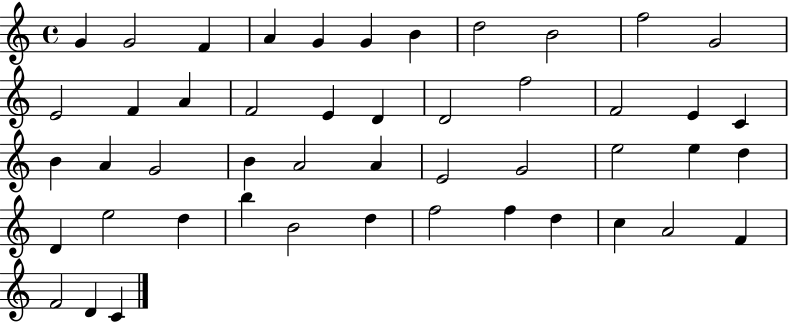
{
  \clef treble
  \time 4/4
  \defaultTimeSignature
  \key c \major
  g'4 g'2 f'4 | a'4 g'4 g'4 b'4 | d''2 b'2 | f''2 g'2 | \break e'2 f'4 a'4 | f'2 e'4 d'4 | d'2 f''2 | f'2 e'4 c'4 | \break b'4 a'4 g'2 | b'4 a'2 a'4 | e'2 g'2 | e''2 e''4 d''4 | \break d'4 e''2 d''4 | b''4 b'2 d''4 | f''2 f''4 d''4 | c''4 a'2 f'4 | \break f'2 d'4 c'4 | \bar "|."
}